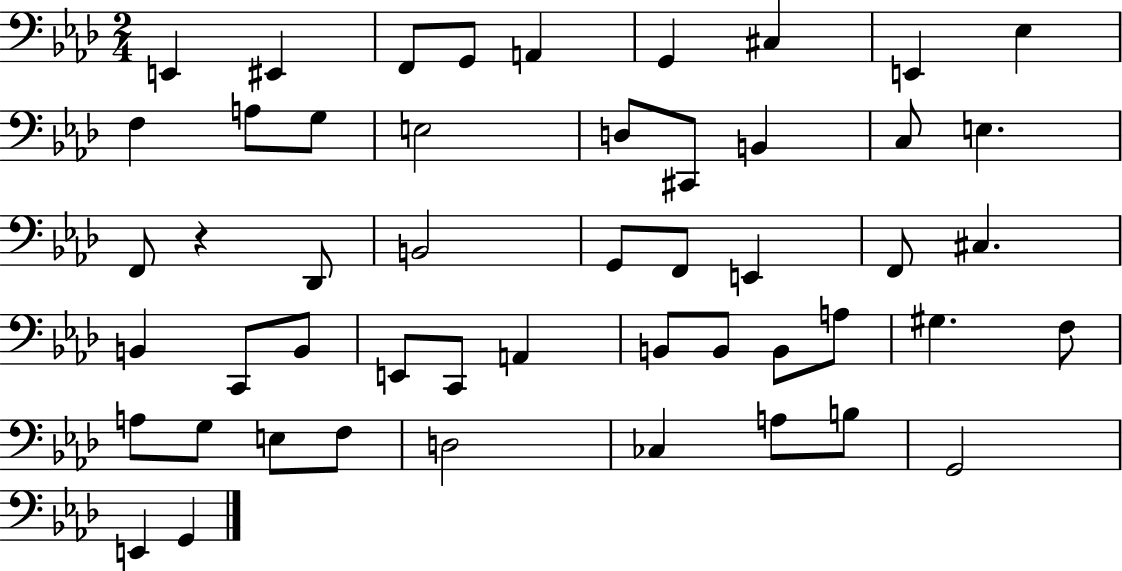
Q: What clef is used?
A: bass